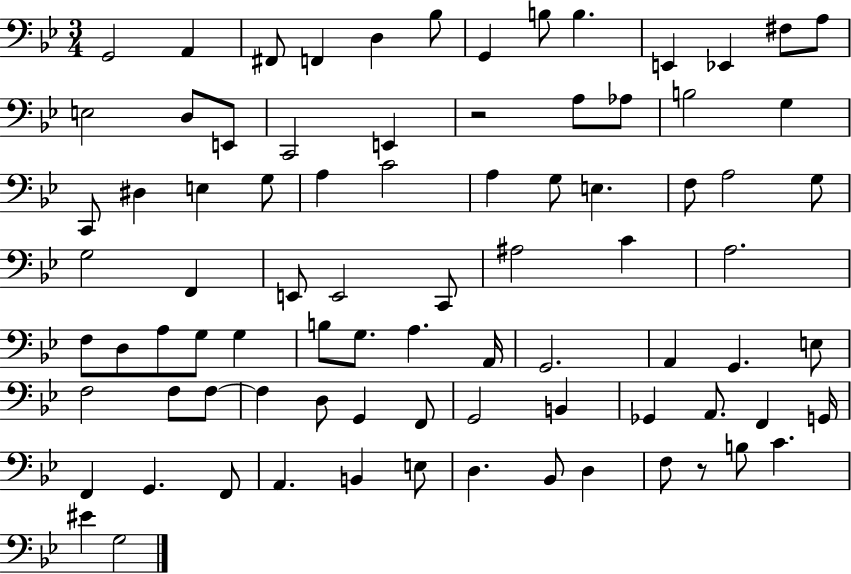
X:1
T:
M:3/4
L:1/8
K:Bb clef=bass
G,,4 A,,2 | ^F,, =F,,2 D,2 B, | G,,2 =B, =B,3 | =E,,2 _E,,2 ^F, A, |
=E,4 D, =E,, | C,,4 =E,,2 | z4 A, _A, | =B,4 G,2 |
C,, ^D,2 =E,2 G, | A,2 C4 | A,2 G, =E,3 | F, A,4 G, |
G,4 F,,2 | =E,, =E,,4 C,, | ^A,4 C2 | A,6 |
F, D, A, G, G,2 | =B, G,3/2 A,3 A,,/2 | G,,6 | A,,2 G,,3 =E, |
F,4 F, F,- | F,2 D, G,,2 F,, | G,,4 =B,,2 | _G,,2 A,,3/2 F,,2 =G,,/2 |
F,,2 G,,3 F,, | A,,3 =B,,2 =E, | D,3 B,, D,2 | F, z =B, C3 |
^E2 G,4 |]